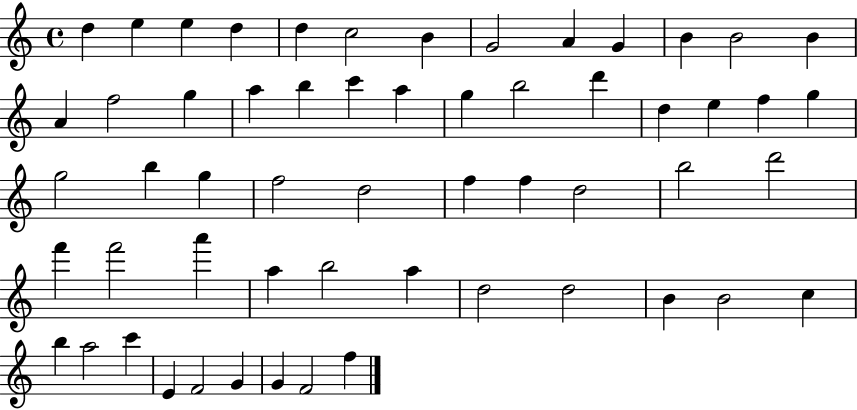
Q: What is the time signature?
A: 4/4